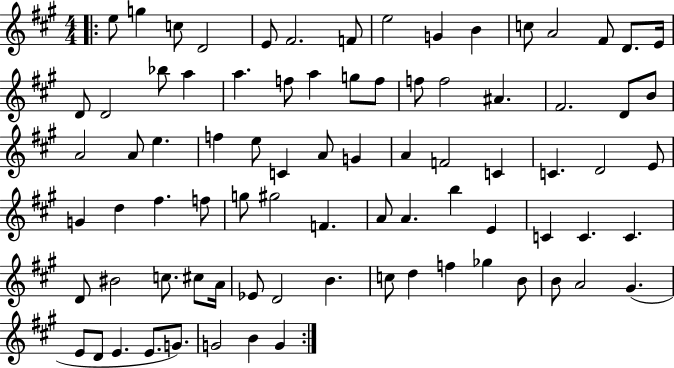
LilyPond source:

{
  \clef treble
  \numericTimeSignature
  \time 4/4
  \key a \major
  \repeat volta 2 { \bar ".|:" e''8 g''4 c''8 d'2 | e'8 fis'2. f'8 | e''2 g'4 b'4 | c''8 a'2 fis'8 d'8. e'16 | \break d'8 d'2 bes''8 a''4 | a''4. f''8 a''4 g''8 f''8 | f''8 f''2 ais'4. | fis'2. d'8 b'8 | \break a'2 a'8 e''4. | f''4 e''8 c'4 a'8 g'4 | a'4 f'2 c'4 | c'4. d'2 e'8 | \break g'4 d''4 fis''4. f''8 | g''8 gis''2 f'4. | a'8 a'4. b''4 e'4 | c'4 c'4. c'4. | \break d'8 bis'2 c''8. cis''8 a'16 | ees'8 d'2 b'4. | c''8 d''4 f''4 ges''4 b'8 | b'8 a'2 gis'4.( | \break e'8 d'8 e'4. e'8. g'8.) | g'2 b'4 g'4 | }
}